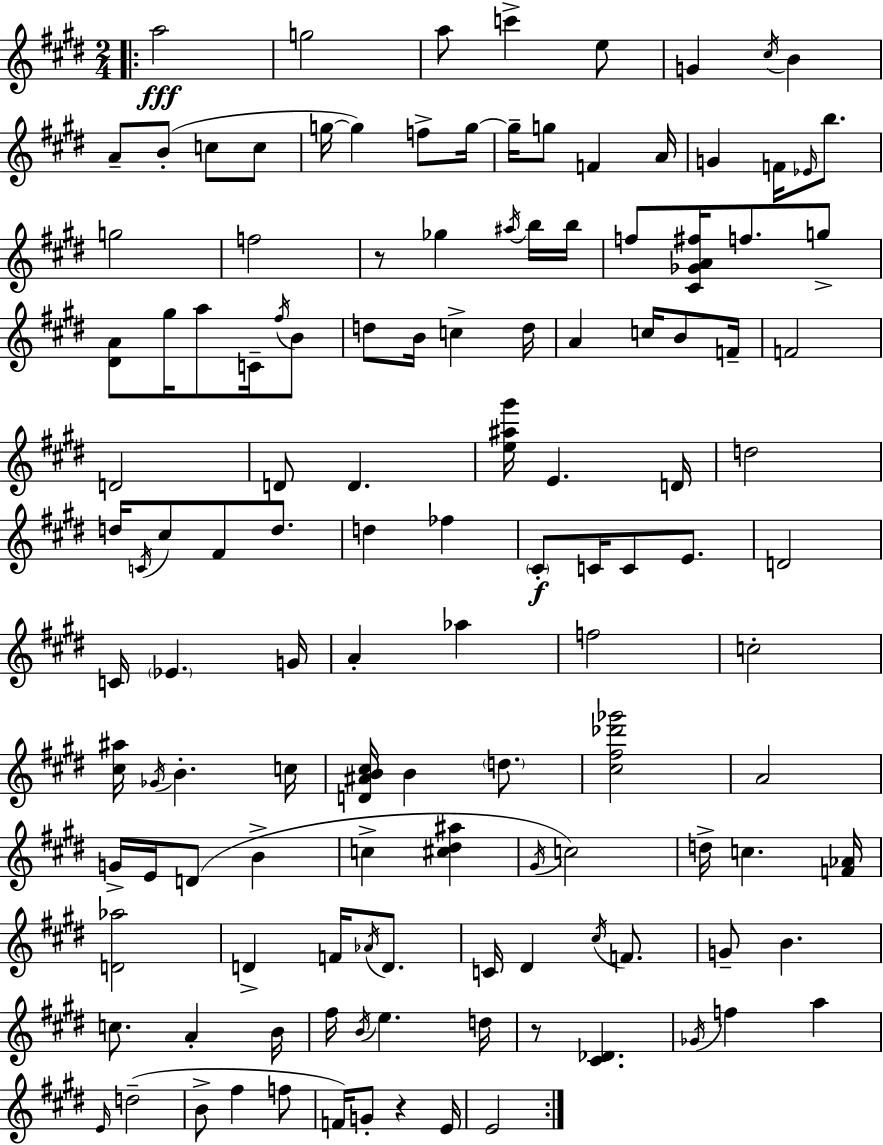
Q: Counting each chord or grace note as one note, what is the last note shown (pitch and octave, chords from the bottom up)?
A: E4